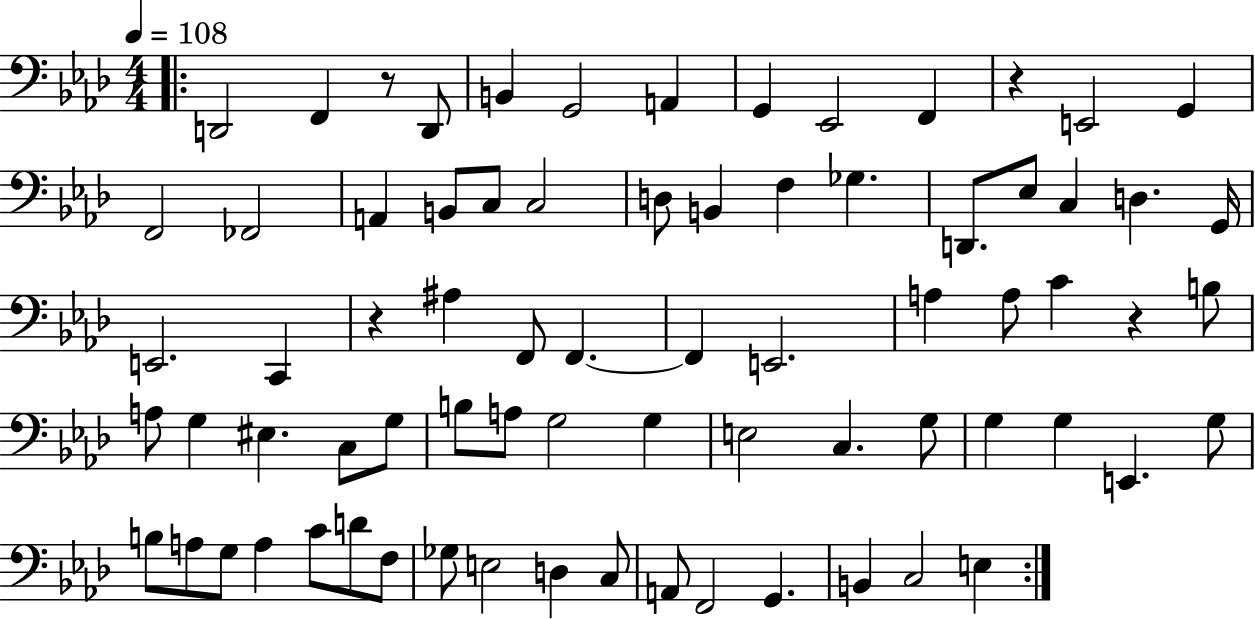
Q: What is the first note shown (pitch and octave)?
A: D2